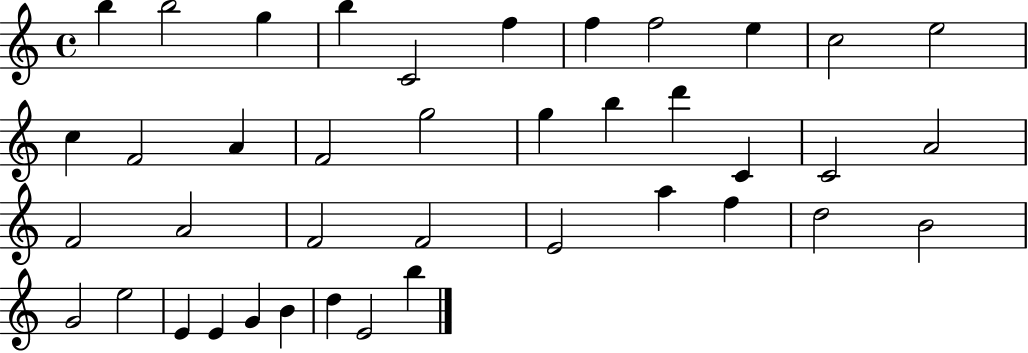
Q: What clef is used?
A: treble